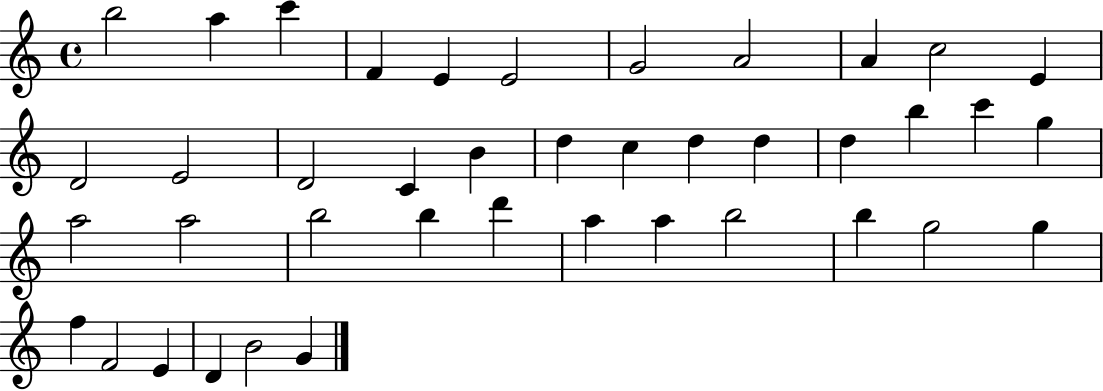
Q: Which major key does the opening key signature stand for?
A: C major